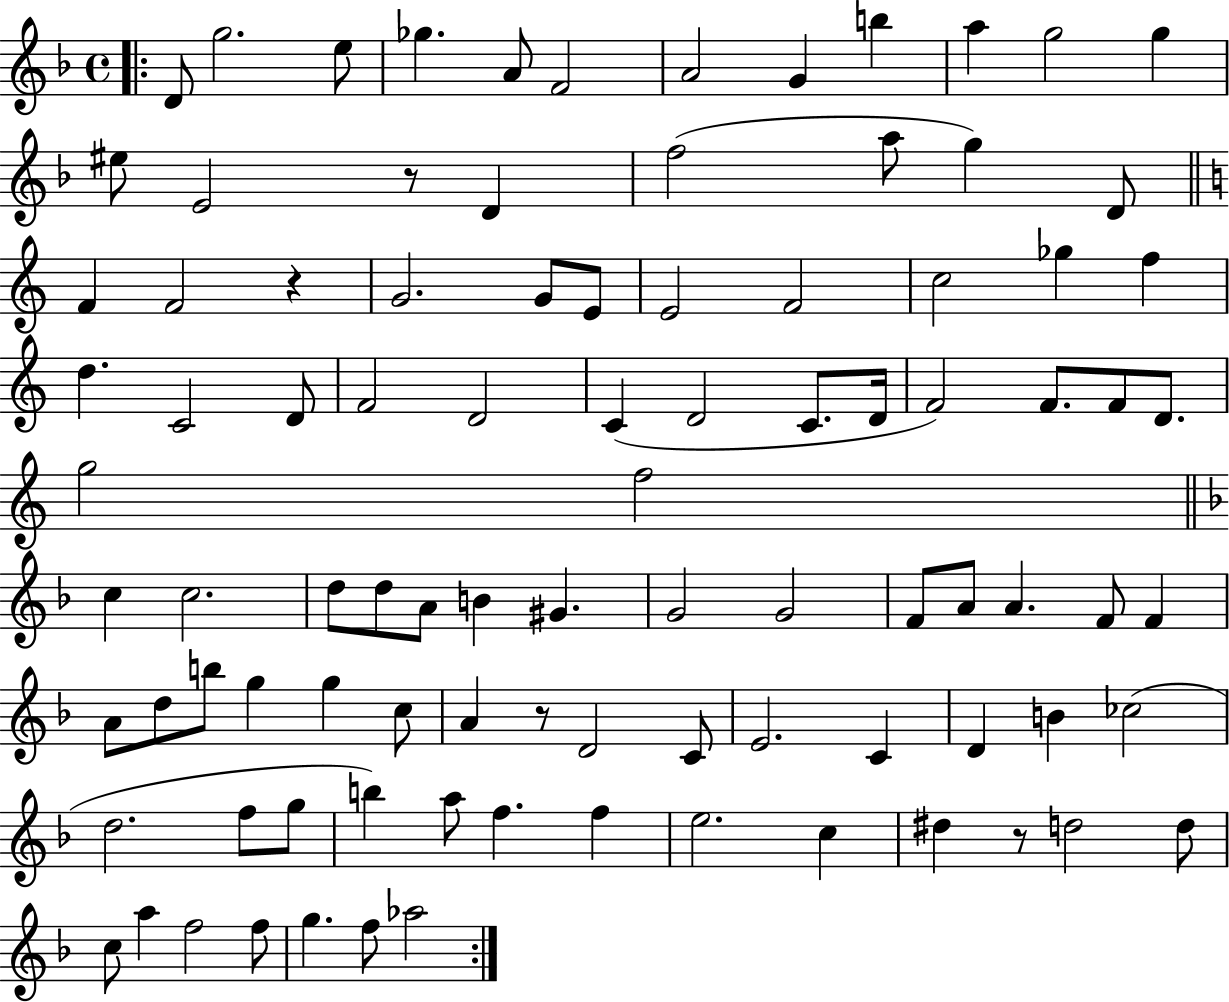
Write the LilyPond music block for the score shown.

{
  \clef treble
  \time 4/4
  \defaultTimeSignature
  \key f \major
  \repeat volta 2 { \bar ".|:" d'8 g''2. e''8 | ges''4. a'8 f'2 | a'2 g'4 b''4 | a''4 g''2 g''4 | \break eis''8 e'2 r8 d'4 | f''2( a''8 g''4) d'8 | \bar "||" \break \key c \major f'4 f'2 r4 | g'2. g'8 e'8 | e'2 f'2 | c''2 ges''4 f''4 | \break d''4. c'2 d'8 | f'2 d'2 | c'4( d'2 c'8. d'16 | f'2) f'8. f'8 d'8. | \break g''2 f''2 | \bar "||" \break \key d \minor c''4 c''2. | d''8 d''8 a'8 b'4 gis'4. | g'2 g'2 | f'8 a'8 a'4. f'8 f'4 | \break a'8 d''8 b''8 g''4 g''4 c''8 | a'4 r8 d'2 c'8 | e'2. c'4 | d'4 b'4 ces''2( | \break d''2. f''8 g''8 | b''4) a''8 f''4. f''4 | e''2. c''4 | dis''4 r8 d''2 d''8 | \break c''8 a''4 f''2 f''8 | g''4. f''8 aes''2 | }
}